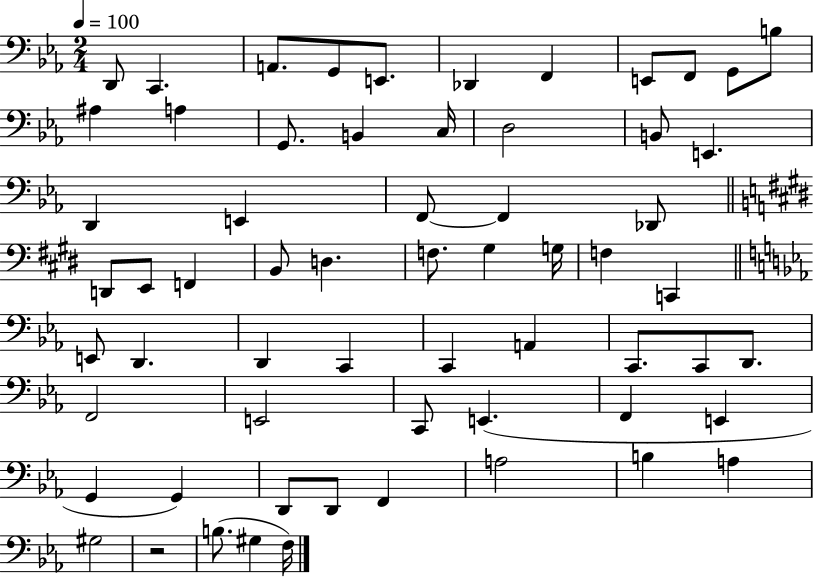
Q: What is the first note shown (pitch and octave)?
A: D2